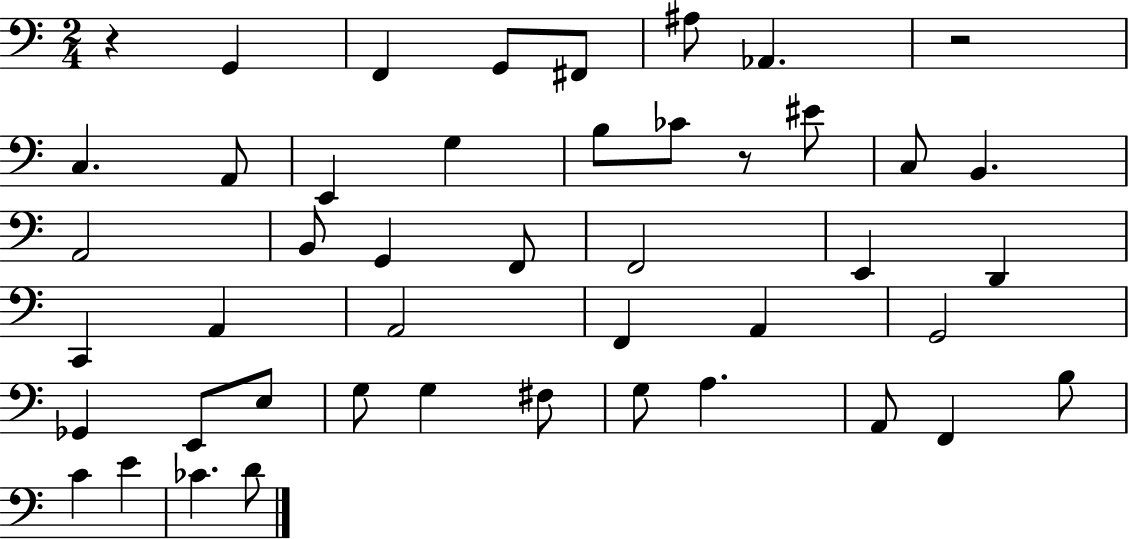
R/q G2/q F2/q G2/e F#2/e A#3/e Ab2/q. R/h C3/q. A2/e E2/q G3/q B3/e Cb4/e R/e E#4/e C3/e B2/q. A2/h B2/e G2/q F2/e F2/h E2/q D2/q C2/q A2/q A2/h F2/q A2/q G2/h Gb2/q E2/e E3/e G3/e G3/q F#3/e G3/e A3/q. A2/e F2/q B3/e C4/q E4/q Cb4/q. D4/e